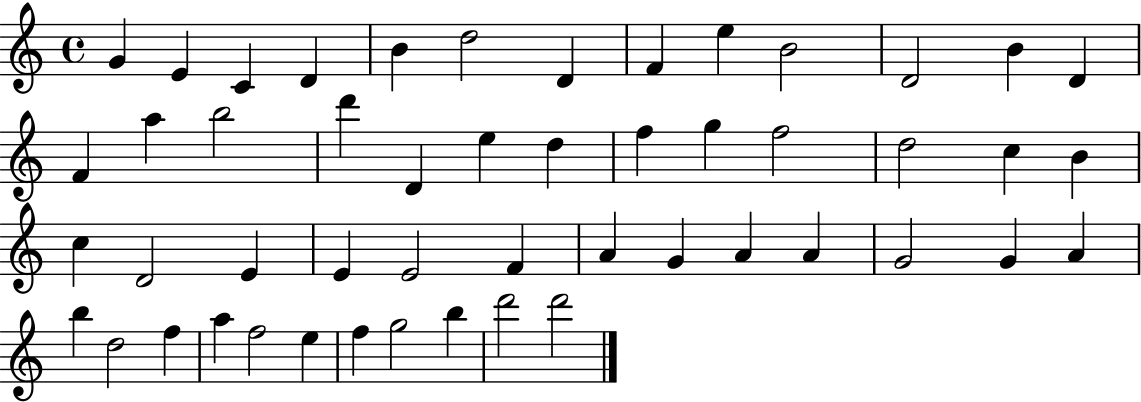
G4/q E4/q C4/q D4/q B4/q D5/h D4/q F4/q E5/q B4/h D4/h B4/q D4/q F4/q A5/q B5/h D6/q D4/q E5/q D5/q F5/q G5/q F5/h D5/h C5/q B4/q C5/q D4/h E4/q E4/q E4/h F4/q A4/q G4/q A4/q A4/q G4/h G4/q A4/q B5/q D5/h F5/q A5/q F5/h E5/q F5/q G5/h B5/q D6/h D6/h